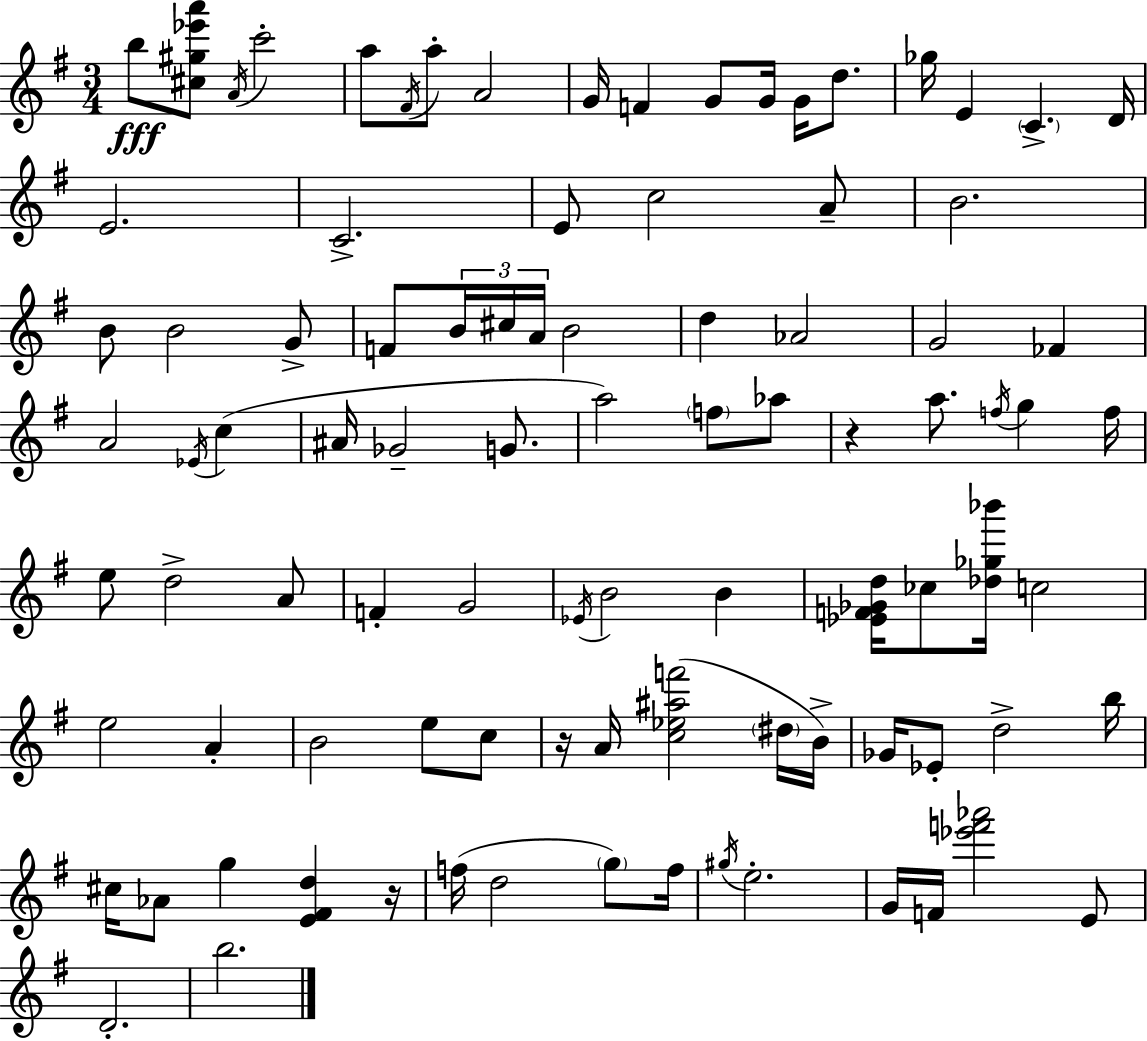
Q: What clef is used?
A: treble